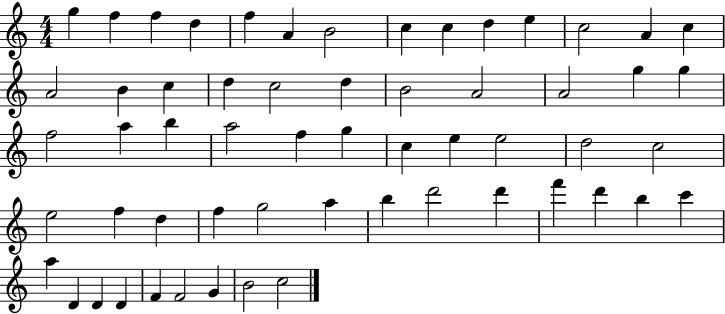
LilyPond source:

{
  \clef treble
  \numericTimeSignature
  \time 4/4
  \key c \major
  g''4 f''4 f''4 d''4 | f''4 a'4 b'2 | c''4 c''4 d''4 e''4 | c''2 a'4 c''4 | \break a'2 b'4 c''4 | d''4 c''2 d''4 | b'2 a'2 | a'2 g''4 g''4 | \break f''2 a''4 b''4 | a''2 f''4 g''4 | c''4 e''4 e''2 | d''2 c''2 | \break e''2 f''4 d''4 | f''4 g''2 a''4 | b''4 d'''2 d'''4 | f'''4 d'''4 b''4 c'''4 | \break a''4 d'4 d'4 d'4 | f'4 f'2 g'4 | b'2 c''2 | \bar "|."
}